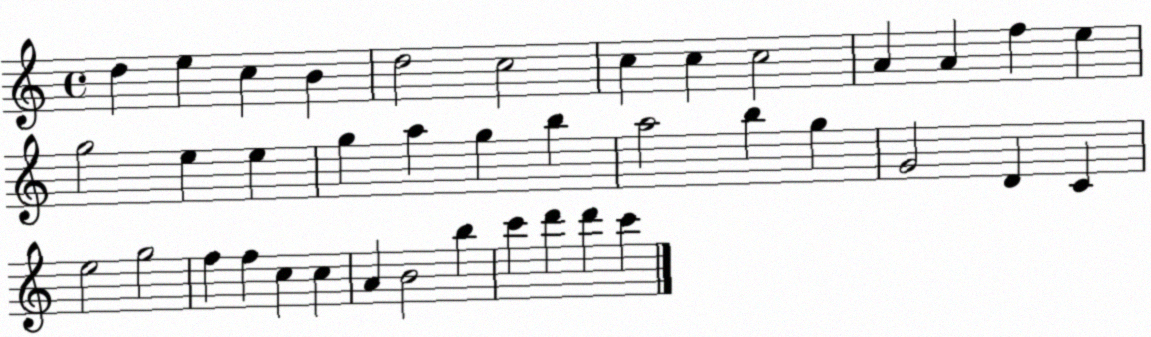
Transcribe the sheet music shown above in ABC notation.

X:1
T:
M:C
L:1/8
K:C
d2 e2 c2 B2 | d4 c4 | c2 c2 c4 | A2 A2 f2 e2 |
g4 e2 e2 | g2 a2 g2 b2 | a4 b2 g2 | G4 D2 C2 |
e4 g4 | f2 f2 c2 c2 | A2 B4 b2 | c'2 d'2 d'2 c'2 |]